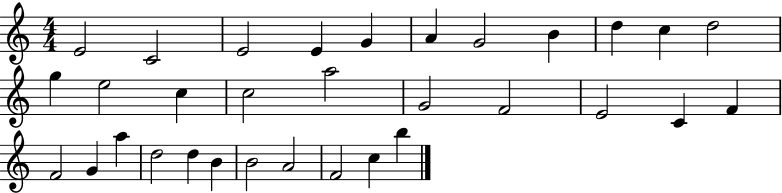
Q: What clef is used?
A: treble